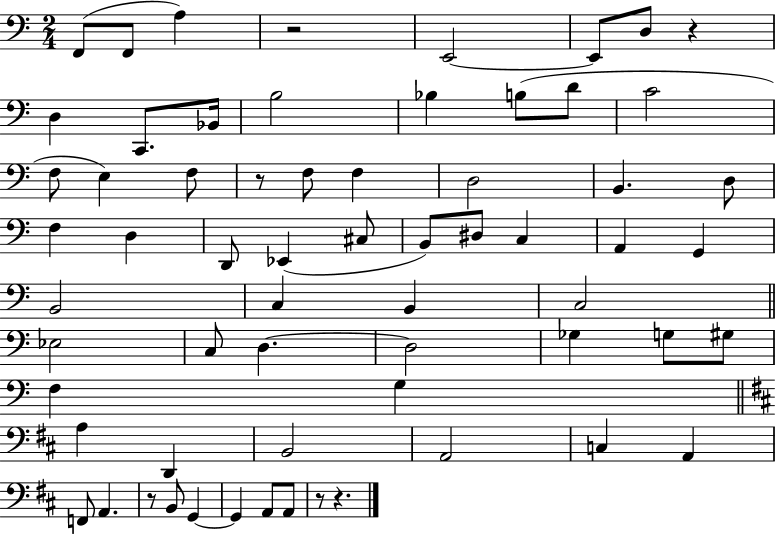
F2/e F2/e A3/q R/h E2/h E2/e D3/e R/q D3/q C2/e. Bb2/s B3/h Bb3/q B3/e D4/e C4/h F3/e E3/q F3/e R/e F3/e F3/q D3/h B2/q. D3/e F3/q D3/q D2/e Eb2/q C#3/e B2/e D#3/e C3/q A2/q G2/q B2/h C3/q B2/q C3/h Eb3/h C3/e D3/q. D3/h Gb3/q G3/e G#3/e F3/q G3/q A3/q D2/q B2/h A2/h C3/q A2/q F2/e A2/q. R/e B2/e G2/q G2/q A2/e A2/e R/e R/q.